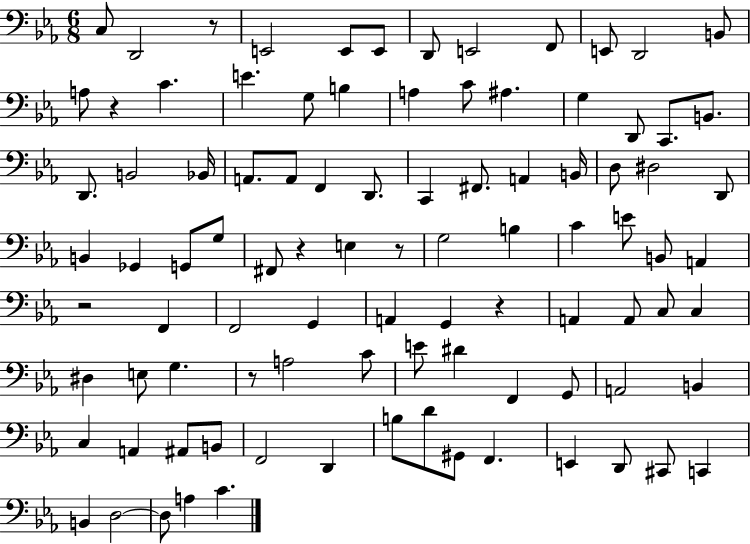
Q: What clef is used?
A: bass